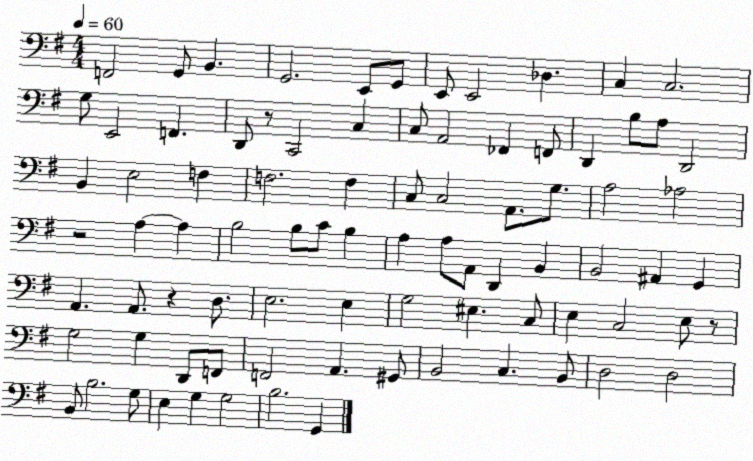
X:1
T:
M:4/4
L:1/8
Q:1/4=60
K:G clef=bass
=F,,4 G,, B,,3 | G,,6 E,, G,, | E,, E,,4 _D,3 | C,2 C,6 |
G, E,,4 =F,,3 | D,, z C,,4 C,2 | C, A,,4 _F,,2 =F,, | D,,2 B, A, D,,4 |
B,,2 E,4 =F,2 | =F,6 =F,2 | C, C,4 A,,3/2 G,3/2 | A,4 _A,4 |
z4 A,2- A,2 | B,4 B, C B,2 | A,2 A, A,, D,,2 B,,2 | B,,4 ^A,,2 G,,2 |
A,,3 A,,3/2 z2 D,3/2 | E,6 E,2 | G,4 ^E,3 C, | E,2 C,4 E, z |
G,4 G,2 D,, =F,, | =F,,4 A,,3 ^G,, | B,,4 C,3 B,, | D,4 D,4 |
B,, B,6 G, | E,2 G,2 G,4 | B,6 G,,2 |]